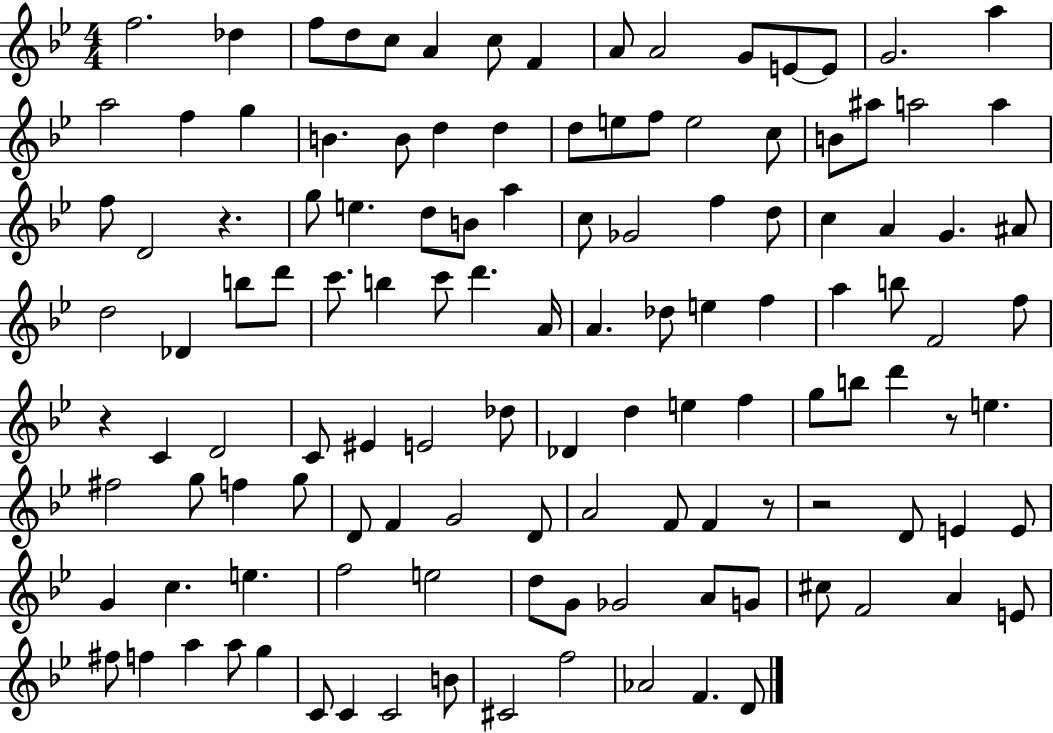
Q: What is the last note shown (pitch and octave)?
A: D4